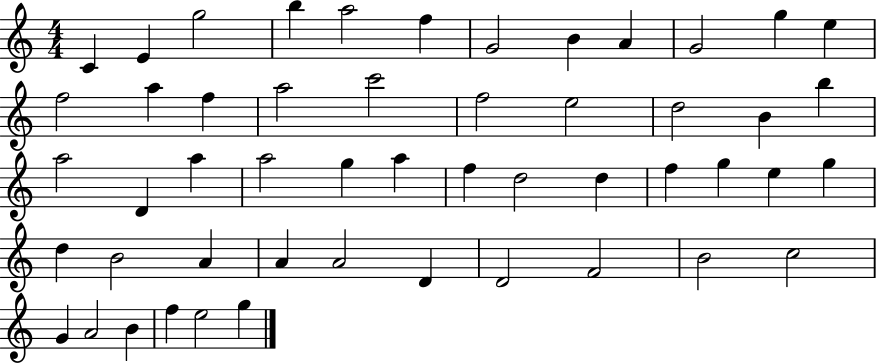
C4/q E4/q G5/h B5/q A5/h F5/q G4/h B4/q A4/q G4/h G5/q E5/q F5/h A5/q F5/q A5/h C6/h F5/h E5/h D5/h B4/q B5/q A5/h D4/q A5/q A5/h G5/q A5/q F5/q D5/h D5/q F5/q G5/q E5/q G5/q D5/q B4/h A4/q A4/q A4/h D4/q D4/h F4/h B4/h C5/h G4/q A4/h B4/q F5/q E5/h G5/q